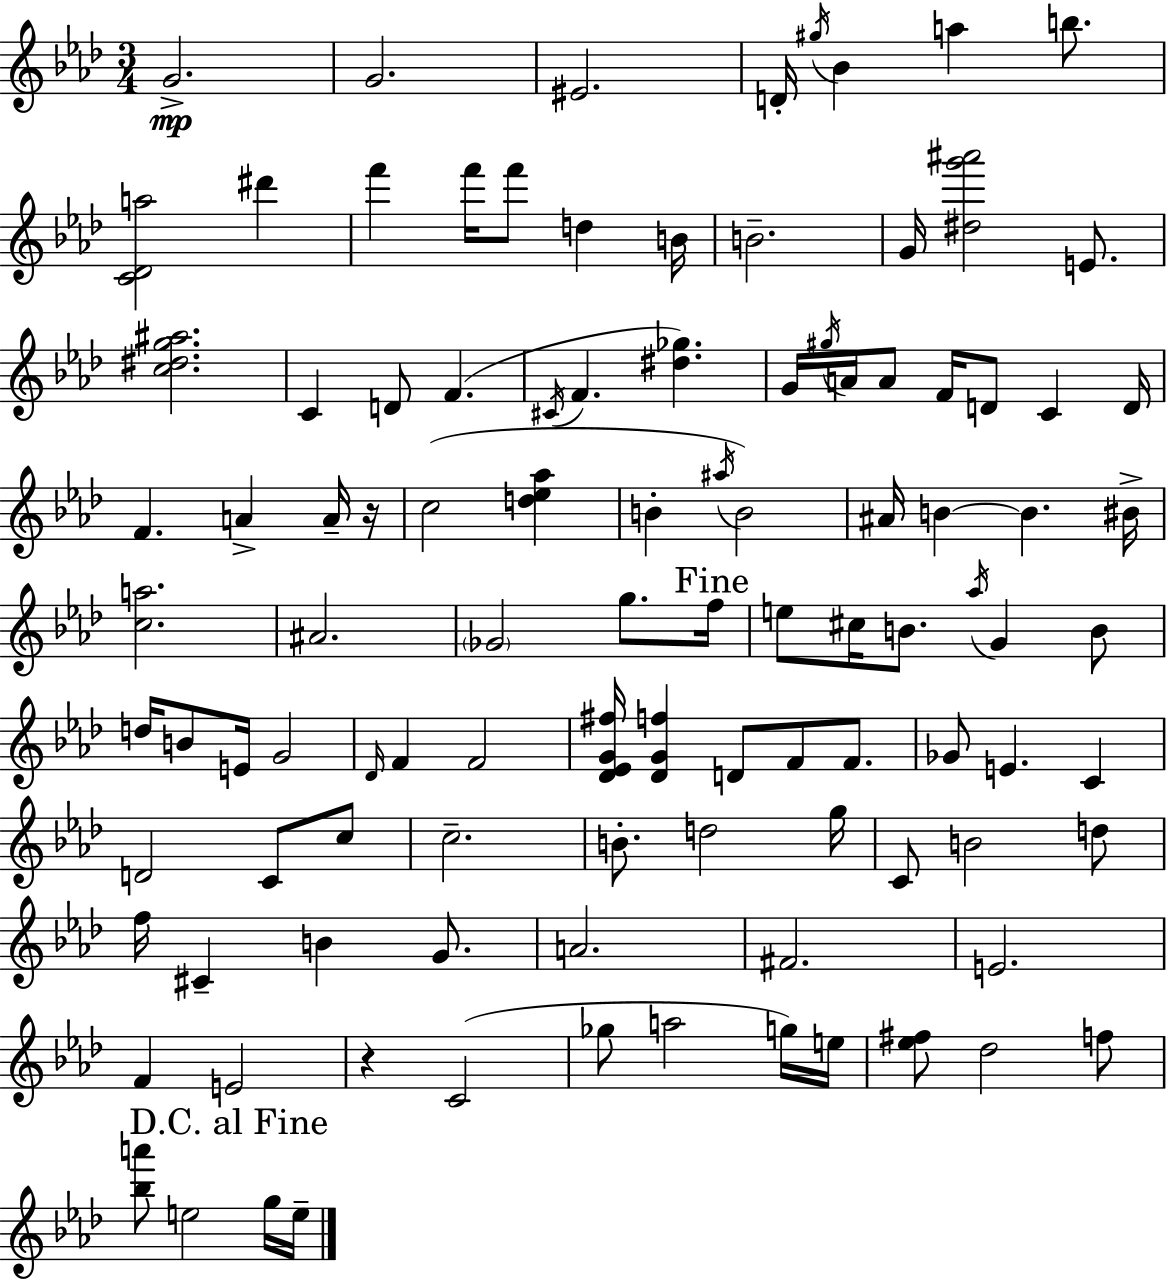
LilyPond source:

{
  \clef treble
  \numericTimeSignature
  \time 3/4
  \key aes \major
  g'2.->\mp | g'2. | eis'2. | d'16-. \acciaccatura { gis''16 } bes'4 a''4 b''8. | \break <c' des' a''>2 dis'''4 | f'''4 f'''16 f'''8 d''4 b'16 | b'2.-- | g'16 <dis'' g''' ais'''>2 e'8. | \break <c'' dis'' g'' ais''>2. | c'4 d'8 f'4.( | \acciaccatura { cis'16 } f'4. <dis'' ges''>4.) | g'16 \acciaccatura { gis''16 } a'16 a'8 f'16 d'8 c'4 d'16 | \break f'4. a'4-> a'16-- r16 | c''2( <d'' ees'' aes''>4 | b'4-. \acciaccatura { ais''16 }) b'2 | ais'16 b'4~ b'4. bis'16-> | \break <c'' a''>2. | ais'2. | \parenthesize ges'2 g''8. f''16 | \once \override Score.RehearsalMark.break-visibility = #begin-of-line-invisible \once \override Score.RehearsalMark.self-alignment-X = #RIGHT \mark "Fine" e''8 cis''16 b'8. \acciaccatura { aes''16 } g'4 b'8 | \break d''16 b'8 e'16 g'2 | \grace { des'16 } f'4 f'2 | <des' ees' g' fis''>16 <des' g' f''>4 d'8 f'8 f'8. | ges'8 e'4. c'4 | \break d'2 c'8 c''8 | c''2.-- | b'8.-. d''2 g''16 | c'8 b'2 d''8 | \break f''16 cis'4-- b'4 g'8. | a'2. | fis'2. | e'2. | \break f'4 e'2 | r4 c'2( | ges''8 a''2 g''16) e''16 | <ees'' fis''>8 des''2 f''8 | \break <bes'' a'''>8 e''2 g''16 e''16-- | \once \override Score.RehearsalMark.break-visibility = #begin-of-line-invisible \once \override Score.RehearsalMark.self-alignment-X = #RIGHT \mark "D.C. al Fine" \bar "|."
}